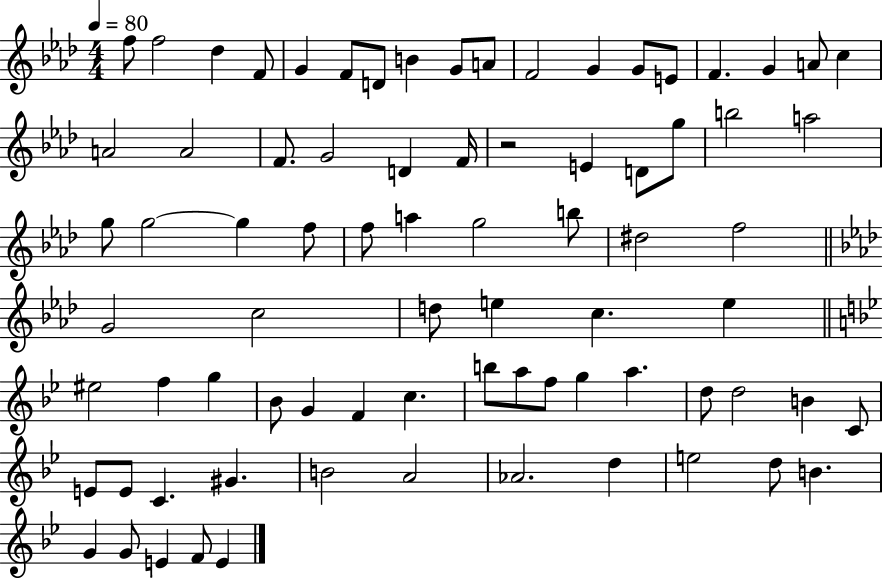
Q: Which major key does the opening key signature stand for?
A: Ab major